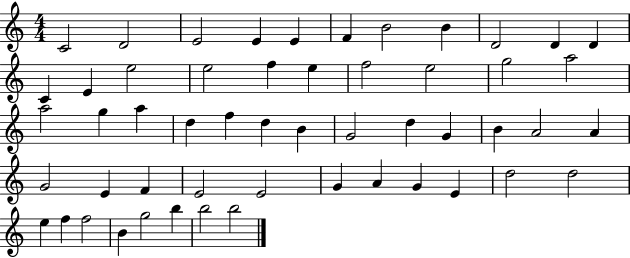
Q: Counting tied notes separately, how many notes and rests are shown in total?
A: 53